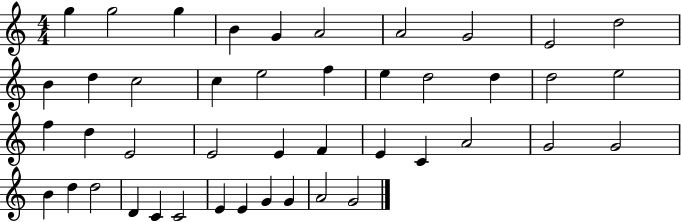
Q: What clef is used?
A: treble